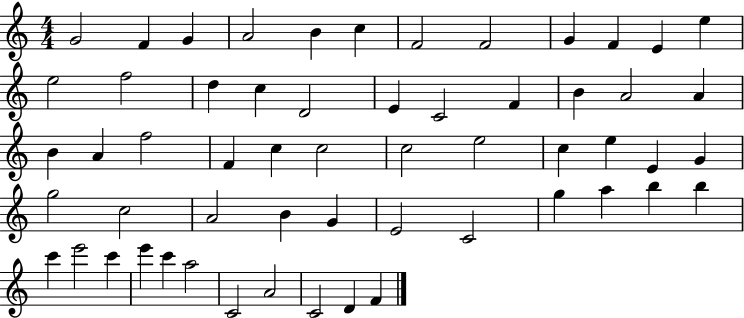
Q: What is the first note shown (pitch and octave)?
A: G4